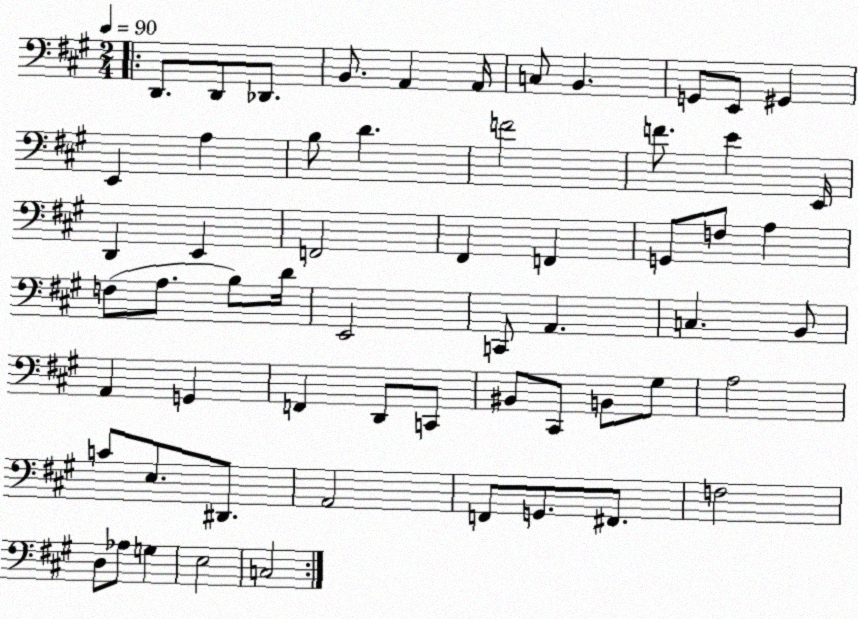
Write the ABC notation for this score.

X:1
T:
M:2/4
L:1/8
Q:1/4=90
K:A clef=bass
|: D,,3/2 D,, _D,,3/2 | B,,3/2 A,,2 A,,/2 | =C, B,,3 | =G,, E,, ^G,,2 |
E,,2 A,2 | B, D3 | =F4 | =F3/2 E2 E,,/2 |
D,,2 E,,2 | =F,,4 | F,,2 =F,,2 | =G,, =F, A,2 |
(=F, A,3/2 B,) D/2 | E,,4 | =C,, A,,3 | =C,3 B,, |
A,,2 =G,,2 | =F,,2 D,, =C,, | ^B,, C,, =B,, G, | A,4 |
=C E,3/2 ^D,,3/2 | A,,4 | =F,, =G,,3/2 ^F,,3/2 | =F,4 |
D, _A, =G,2 | E,4 | =C,4 :|